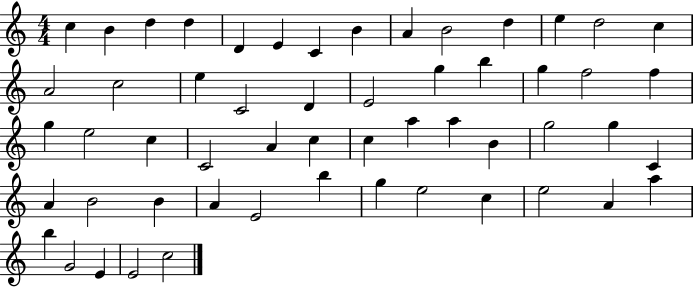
C5/q B4/q D5/q D5/q D4/q E4/q C4/q B4/q A4/q B4/h D5/q E5/q D5/h C5/q A4/h C5/h E5/q C4/h D4/q E4/h G5/q B5/q G5/q F5/h F5/q G5/q E5/h C5/q C4/h A4/q C5/q C5/q A5/q A5/q B4/q G5/h G5/q C4/q A4/q B4/h B4/q A4/q E4/h B5/q G5/q E5/h C5/q E5/h A4/q A5/q B5/q G4/h E4/q E4/h C5/h